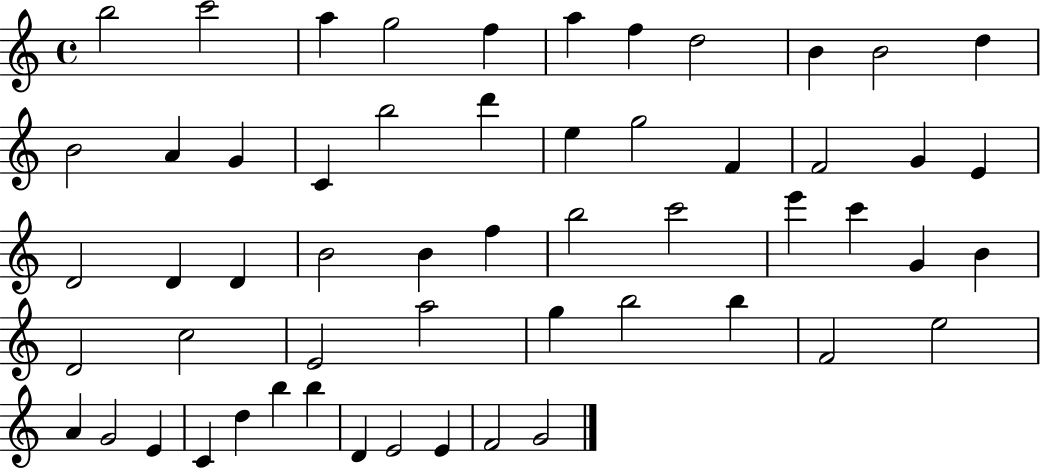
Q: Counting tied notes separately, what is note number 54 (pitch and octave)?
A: E4